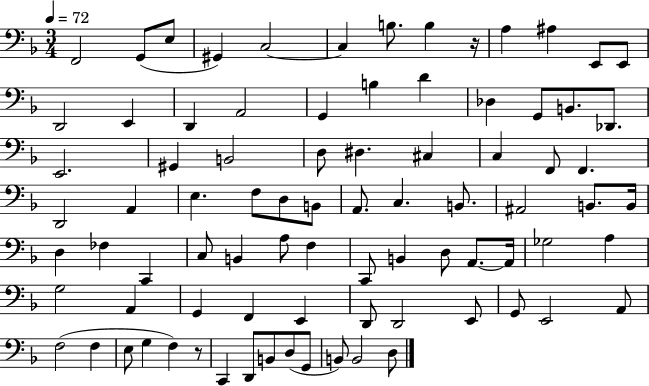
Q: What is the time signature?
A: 3/4